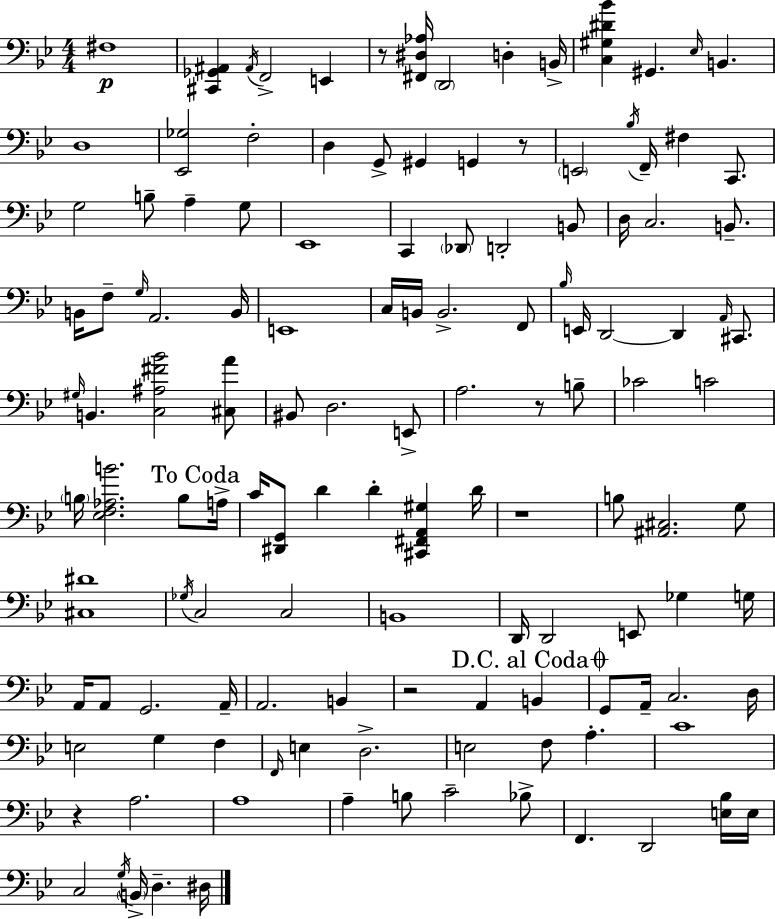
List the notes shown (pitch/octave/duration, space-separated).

F#3/w [C#2,Gb2,A#2]/q {A#2/s} F2/h E2/q R/e [F#2,D#3,Ab3]/s D2/h D3/q B2/s [C3,G#3,D#4,Bb4]/q G#2/q. {Eb3/s} B2/q. D3/w [Eb2,Gb3]/h F3/h D3/q G2/e G#2/q G2/q R/e E2/h {Bb3/s} F2/s F#3/q C2/e. G3/h B3/e A3/q G3/e Eb2/w C2/q Db2/e D2/h B2/e D3/s C3/h. B2/e. B2/s F3/e {G3/s} A2/h. B2/s E2/w C3/s B2/s B2/h. F2/e {Bb3/s} E2/s D2/h D2/q {A2/s} C#2/e. {G#3/s} B2/q. [C3,A#3,F#4,Bb4]/h [C#3,A4]/e B#2/e D3/h. E2/e A3/h. R/e B3/e Cb4/h C4/h B3/s [Eb3,F3,Ab3,B4]/h. B3/e A3/s C4/s [D#2,G2]/e D4/q D4/q [C#2,F#2,A2,G#3]/q D4/s R/w B3/e [A#2,C#3]/h. G3/e [C#3,D#4]/w {Gb3/s} C3/h C3/h B2/w D2/s D2/h E2/e Gb3/q G3/s A2/s A2/e G2/h. A2/s A2/h. B2/q R/h A2/q B2/q G2/e A2/s C3/h. D3/s E3/h G3/q F3/q {F2/s} E3/q D3/h. E3/h F3/e A3/q. C4/w R/q A3/h. A3/w A3/q B3/e C4/h Bb3/e F2/q. D2/h [E3,Bb3]/s E3/s C3/h {G3/s} B2/s D3/q. D#3/s